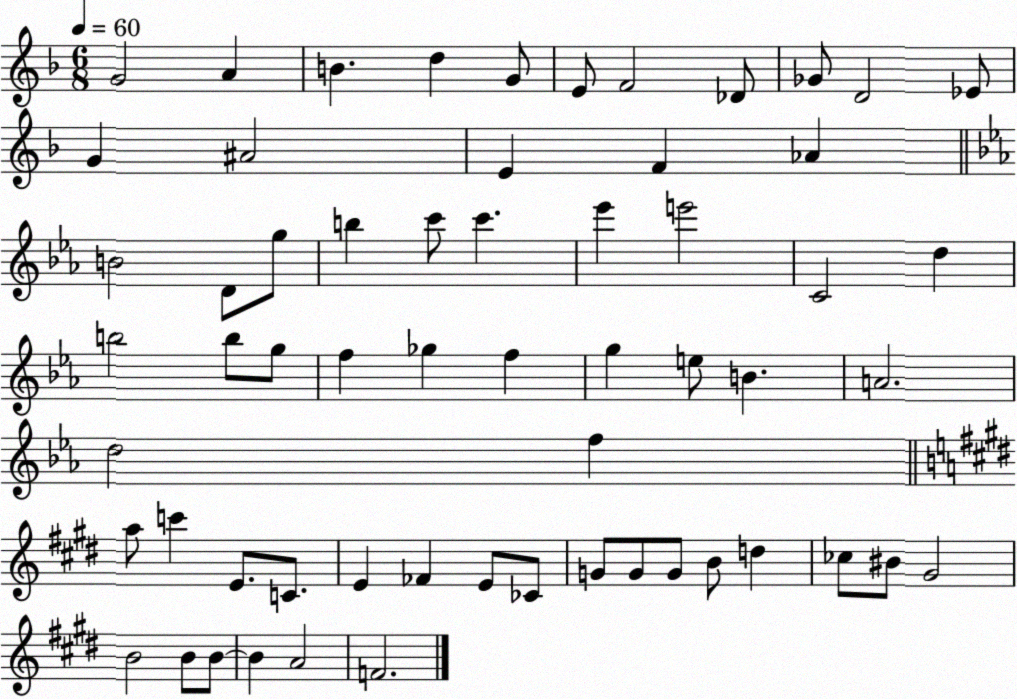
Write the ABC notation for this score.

X:1
T:
M:6/8
L:1/8
Q:1/4=60
K:F
G4 A2 | =B3 d2 G | E F4 _D | _G D4 _E |
G2 ^A4 | E2 F2 _A2 ||
K:Eb
=B4 D g | =b2 c' c'3 | e'2 =e'4 | C4 d2 |
=b4 =b g | f2 _g2 f2 | g2 =e =B3 | =A6 |
d4 f2 ||
K:E
a =c'2 E3/2 =C3/2 | E2 _F2 E _C | =G =G =G B =d2 | _c ^B G4 |
B4 B B- | B2 A4 | =F6 |]